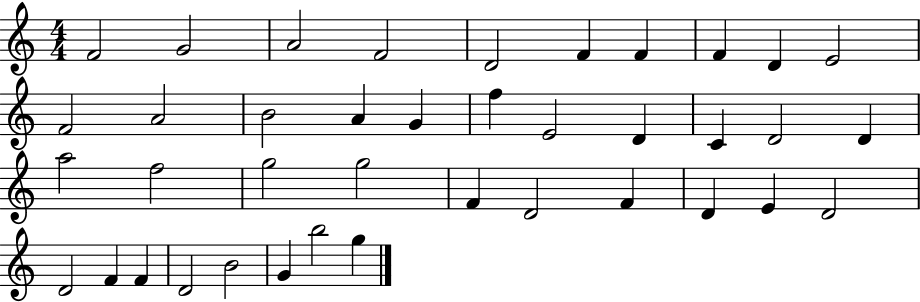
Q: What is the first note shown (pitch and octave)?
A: F4